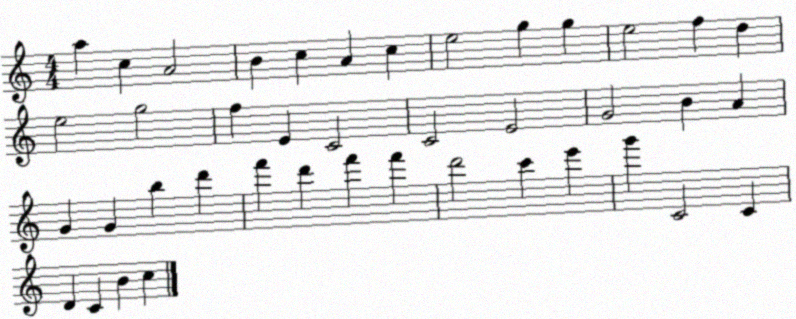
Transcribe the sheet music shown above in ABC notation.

X:1
T:
M:4/4
L:1/8
K:C
a2 c2 A4 | B2 c2 A2 c2 | e4 g2 g2 | e4 f2 d2 |
e4 g4 | f2 E2 C4 | C4 E4 | G4 B2 A2 |
G2 G2 b2 d'2 | f'2 d'2 f'2 f'2 | d'4 c'2 e'2 | g'2 C4 C2 |
D2 C2 B2 c2 |]